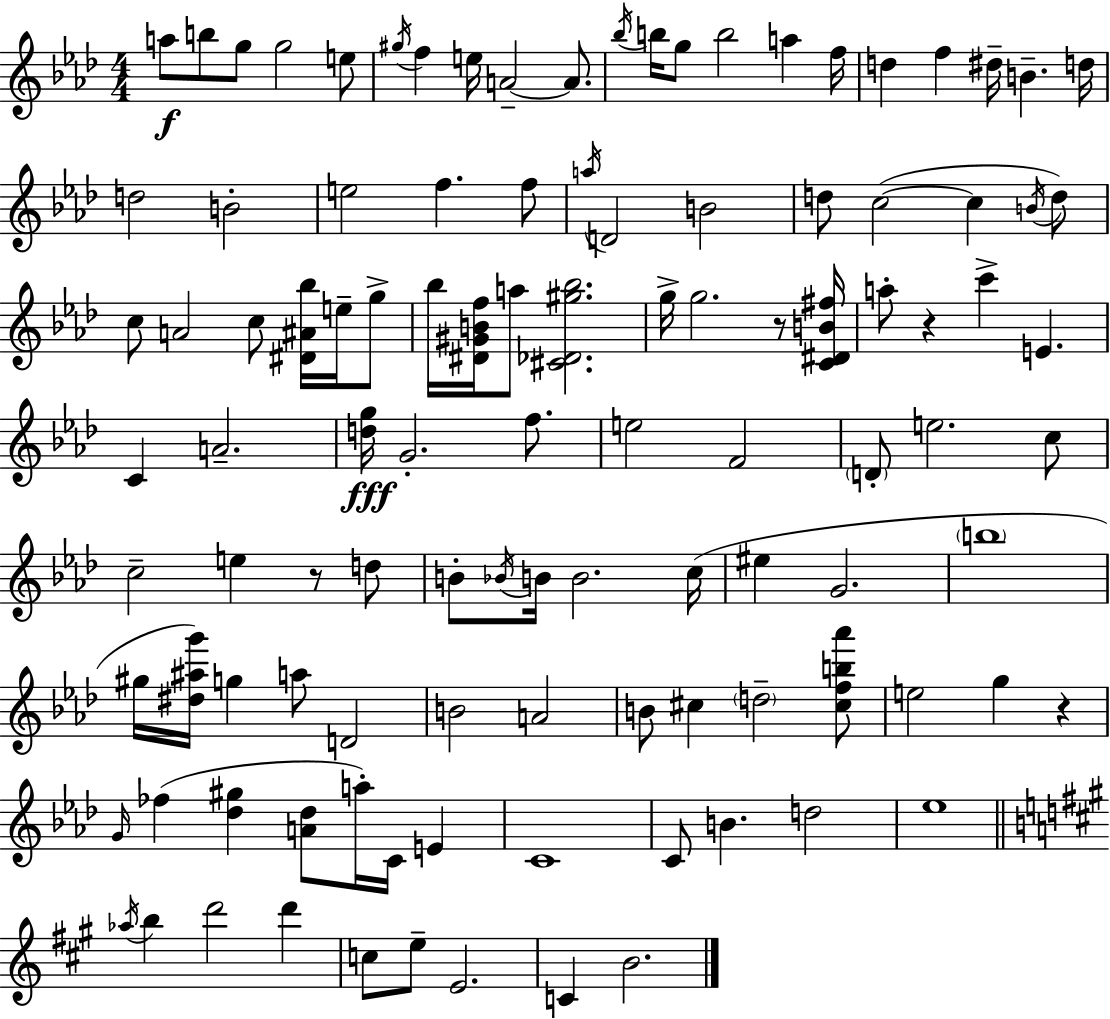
A5/e B5/e G5/e G5/h E5/e {G#5/s} F5/q E5/s A4/h A4/e. {Bb5/s} B5/s G5/e B5/h A5/q F5/s D5/q F5/q D#5/s B4/q. D5/s D5/h B4/h E5/h F5/q. F5/e {A5/s} D4/h B4/h D5/e C5/h C5/q {B4/s} D5/e C5/e A4/h C5/e [D#4,A#4,Bb5]/s E5/s G5/e Bb5/s [D#4,G#4,B4,F5]/s A5/e [C#4,Db4,G#5,Bb5]/h. G5/s G5/h. R/e [C4,D#4,B4,F#5]/s A5/e R/q C6/q E4/q. C4/q A4/h. [D5,G5]/s G4/h. F5/e. E5/h F4/h D4/e E5/h. C5/e C5/h E5/q R/e D5/e B4/e {Bb4/s} B4/s B4/h. C5/s E#5/q G4/h. B5/w G#5/s [D#5,A#5,G6]/s G5/q A5/e D4/h B4/h A4/h B4/e C#5/q D5/h [C#5,F5,B5,Ab6]/e E5/h G5/q R/q {G4/s} Fb5/q [Db5,G#5]/q [A4,Db5]/e A5/s C4/s E4/q C4/w C4/e B4/q. D5/h Eb5/w {Ab5/s} B5/q D6/h D6/q C5/e E5/e E4/h. C4/q B4/h.